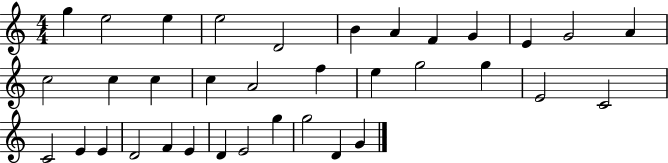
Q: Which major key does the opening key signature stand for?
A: C major